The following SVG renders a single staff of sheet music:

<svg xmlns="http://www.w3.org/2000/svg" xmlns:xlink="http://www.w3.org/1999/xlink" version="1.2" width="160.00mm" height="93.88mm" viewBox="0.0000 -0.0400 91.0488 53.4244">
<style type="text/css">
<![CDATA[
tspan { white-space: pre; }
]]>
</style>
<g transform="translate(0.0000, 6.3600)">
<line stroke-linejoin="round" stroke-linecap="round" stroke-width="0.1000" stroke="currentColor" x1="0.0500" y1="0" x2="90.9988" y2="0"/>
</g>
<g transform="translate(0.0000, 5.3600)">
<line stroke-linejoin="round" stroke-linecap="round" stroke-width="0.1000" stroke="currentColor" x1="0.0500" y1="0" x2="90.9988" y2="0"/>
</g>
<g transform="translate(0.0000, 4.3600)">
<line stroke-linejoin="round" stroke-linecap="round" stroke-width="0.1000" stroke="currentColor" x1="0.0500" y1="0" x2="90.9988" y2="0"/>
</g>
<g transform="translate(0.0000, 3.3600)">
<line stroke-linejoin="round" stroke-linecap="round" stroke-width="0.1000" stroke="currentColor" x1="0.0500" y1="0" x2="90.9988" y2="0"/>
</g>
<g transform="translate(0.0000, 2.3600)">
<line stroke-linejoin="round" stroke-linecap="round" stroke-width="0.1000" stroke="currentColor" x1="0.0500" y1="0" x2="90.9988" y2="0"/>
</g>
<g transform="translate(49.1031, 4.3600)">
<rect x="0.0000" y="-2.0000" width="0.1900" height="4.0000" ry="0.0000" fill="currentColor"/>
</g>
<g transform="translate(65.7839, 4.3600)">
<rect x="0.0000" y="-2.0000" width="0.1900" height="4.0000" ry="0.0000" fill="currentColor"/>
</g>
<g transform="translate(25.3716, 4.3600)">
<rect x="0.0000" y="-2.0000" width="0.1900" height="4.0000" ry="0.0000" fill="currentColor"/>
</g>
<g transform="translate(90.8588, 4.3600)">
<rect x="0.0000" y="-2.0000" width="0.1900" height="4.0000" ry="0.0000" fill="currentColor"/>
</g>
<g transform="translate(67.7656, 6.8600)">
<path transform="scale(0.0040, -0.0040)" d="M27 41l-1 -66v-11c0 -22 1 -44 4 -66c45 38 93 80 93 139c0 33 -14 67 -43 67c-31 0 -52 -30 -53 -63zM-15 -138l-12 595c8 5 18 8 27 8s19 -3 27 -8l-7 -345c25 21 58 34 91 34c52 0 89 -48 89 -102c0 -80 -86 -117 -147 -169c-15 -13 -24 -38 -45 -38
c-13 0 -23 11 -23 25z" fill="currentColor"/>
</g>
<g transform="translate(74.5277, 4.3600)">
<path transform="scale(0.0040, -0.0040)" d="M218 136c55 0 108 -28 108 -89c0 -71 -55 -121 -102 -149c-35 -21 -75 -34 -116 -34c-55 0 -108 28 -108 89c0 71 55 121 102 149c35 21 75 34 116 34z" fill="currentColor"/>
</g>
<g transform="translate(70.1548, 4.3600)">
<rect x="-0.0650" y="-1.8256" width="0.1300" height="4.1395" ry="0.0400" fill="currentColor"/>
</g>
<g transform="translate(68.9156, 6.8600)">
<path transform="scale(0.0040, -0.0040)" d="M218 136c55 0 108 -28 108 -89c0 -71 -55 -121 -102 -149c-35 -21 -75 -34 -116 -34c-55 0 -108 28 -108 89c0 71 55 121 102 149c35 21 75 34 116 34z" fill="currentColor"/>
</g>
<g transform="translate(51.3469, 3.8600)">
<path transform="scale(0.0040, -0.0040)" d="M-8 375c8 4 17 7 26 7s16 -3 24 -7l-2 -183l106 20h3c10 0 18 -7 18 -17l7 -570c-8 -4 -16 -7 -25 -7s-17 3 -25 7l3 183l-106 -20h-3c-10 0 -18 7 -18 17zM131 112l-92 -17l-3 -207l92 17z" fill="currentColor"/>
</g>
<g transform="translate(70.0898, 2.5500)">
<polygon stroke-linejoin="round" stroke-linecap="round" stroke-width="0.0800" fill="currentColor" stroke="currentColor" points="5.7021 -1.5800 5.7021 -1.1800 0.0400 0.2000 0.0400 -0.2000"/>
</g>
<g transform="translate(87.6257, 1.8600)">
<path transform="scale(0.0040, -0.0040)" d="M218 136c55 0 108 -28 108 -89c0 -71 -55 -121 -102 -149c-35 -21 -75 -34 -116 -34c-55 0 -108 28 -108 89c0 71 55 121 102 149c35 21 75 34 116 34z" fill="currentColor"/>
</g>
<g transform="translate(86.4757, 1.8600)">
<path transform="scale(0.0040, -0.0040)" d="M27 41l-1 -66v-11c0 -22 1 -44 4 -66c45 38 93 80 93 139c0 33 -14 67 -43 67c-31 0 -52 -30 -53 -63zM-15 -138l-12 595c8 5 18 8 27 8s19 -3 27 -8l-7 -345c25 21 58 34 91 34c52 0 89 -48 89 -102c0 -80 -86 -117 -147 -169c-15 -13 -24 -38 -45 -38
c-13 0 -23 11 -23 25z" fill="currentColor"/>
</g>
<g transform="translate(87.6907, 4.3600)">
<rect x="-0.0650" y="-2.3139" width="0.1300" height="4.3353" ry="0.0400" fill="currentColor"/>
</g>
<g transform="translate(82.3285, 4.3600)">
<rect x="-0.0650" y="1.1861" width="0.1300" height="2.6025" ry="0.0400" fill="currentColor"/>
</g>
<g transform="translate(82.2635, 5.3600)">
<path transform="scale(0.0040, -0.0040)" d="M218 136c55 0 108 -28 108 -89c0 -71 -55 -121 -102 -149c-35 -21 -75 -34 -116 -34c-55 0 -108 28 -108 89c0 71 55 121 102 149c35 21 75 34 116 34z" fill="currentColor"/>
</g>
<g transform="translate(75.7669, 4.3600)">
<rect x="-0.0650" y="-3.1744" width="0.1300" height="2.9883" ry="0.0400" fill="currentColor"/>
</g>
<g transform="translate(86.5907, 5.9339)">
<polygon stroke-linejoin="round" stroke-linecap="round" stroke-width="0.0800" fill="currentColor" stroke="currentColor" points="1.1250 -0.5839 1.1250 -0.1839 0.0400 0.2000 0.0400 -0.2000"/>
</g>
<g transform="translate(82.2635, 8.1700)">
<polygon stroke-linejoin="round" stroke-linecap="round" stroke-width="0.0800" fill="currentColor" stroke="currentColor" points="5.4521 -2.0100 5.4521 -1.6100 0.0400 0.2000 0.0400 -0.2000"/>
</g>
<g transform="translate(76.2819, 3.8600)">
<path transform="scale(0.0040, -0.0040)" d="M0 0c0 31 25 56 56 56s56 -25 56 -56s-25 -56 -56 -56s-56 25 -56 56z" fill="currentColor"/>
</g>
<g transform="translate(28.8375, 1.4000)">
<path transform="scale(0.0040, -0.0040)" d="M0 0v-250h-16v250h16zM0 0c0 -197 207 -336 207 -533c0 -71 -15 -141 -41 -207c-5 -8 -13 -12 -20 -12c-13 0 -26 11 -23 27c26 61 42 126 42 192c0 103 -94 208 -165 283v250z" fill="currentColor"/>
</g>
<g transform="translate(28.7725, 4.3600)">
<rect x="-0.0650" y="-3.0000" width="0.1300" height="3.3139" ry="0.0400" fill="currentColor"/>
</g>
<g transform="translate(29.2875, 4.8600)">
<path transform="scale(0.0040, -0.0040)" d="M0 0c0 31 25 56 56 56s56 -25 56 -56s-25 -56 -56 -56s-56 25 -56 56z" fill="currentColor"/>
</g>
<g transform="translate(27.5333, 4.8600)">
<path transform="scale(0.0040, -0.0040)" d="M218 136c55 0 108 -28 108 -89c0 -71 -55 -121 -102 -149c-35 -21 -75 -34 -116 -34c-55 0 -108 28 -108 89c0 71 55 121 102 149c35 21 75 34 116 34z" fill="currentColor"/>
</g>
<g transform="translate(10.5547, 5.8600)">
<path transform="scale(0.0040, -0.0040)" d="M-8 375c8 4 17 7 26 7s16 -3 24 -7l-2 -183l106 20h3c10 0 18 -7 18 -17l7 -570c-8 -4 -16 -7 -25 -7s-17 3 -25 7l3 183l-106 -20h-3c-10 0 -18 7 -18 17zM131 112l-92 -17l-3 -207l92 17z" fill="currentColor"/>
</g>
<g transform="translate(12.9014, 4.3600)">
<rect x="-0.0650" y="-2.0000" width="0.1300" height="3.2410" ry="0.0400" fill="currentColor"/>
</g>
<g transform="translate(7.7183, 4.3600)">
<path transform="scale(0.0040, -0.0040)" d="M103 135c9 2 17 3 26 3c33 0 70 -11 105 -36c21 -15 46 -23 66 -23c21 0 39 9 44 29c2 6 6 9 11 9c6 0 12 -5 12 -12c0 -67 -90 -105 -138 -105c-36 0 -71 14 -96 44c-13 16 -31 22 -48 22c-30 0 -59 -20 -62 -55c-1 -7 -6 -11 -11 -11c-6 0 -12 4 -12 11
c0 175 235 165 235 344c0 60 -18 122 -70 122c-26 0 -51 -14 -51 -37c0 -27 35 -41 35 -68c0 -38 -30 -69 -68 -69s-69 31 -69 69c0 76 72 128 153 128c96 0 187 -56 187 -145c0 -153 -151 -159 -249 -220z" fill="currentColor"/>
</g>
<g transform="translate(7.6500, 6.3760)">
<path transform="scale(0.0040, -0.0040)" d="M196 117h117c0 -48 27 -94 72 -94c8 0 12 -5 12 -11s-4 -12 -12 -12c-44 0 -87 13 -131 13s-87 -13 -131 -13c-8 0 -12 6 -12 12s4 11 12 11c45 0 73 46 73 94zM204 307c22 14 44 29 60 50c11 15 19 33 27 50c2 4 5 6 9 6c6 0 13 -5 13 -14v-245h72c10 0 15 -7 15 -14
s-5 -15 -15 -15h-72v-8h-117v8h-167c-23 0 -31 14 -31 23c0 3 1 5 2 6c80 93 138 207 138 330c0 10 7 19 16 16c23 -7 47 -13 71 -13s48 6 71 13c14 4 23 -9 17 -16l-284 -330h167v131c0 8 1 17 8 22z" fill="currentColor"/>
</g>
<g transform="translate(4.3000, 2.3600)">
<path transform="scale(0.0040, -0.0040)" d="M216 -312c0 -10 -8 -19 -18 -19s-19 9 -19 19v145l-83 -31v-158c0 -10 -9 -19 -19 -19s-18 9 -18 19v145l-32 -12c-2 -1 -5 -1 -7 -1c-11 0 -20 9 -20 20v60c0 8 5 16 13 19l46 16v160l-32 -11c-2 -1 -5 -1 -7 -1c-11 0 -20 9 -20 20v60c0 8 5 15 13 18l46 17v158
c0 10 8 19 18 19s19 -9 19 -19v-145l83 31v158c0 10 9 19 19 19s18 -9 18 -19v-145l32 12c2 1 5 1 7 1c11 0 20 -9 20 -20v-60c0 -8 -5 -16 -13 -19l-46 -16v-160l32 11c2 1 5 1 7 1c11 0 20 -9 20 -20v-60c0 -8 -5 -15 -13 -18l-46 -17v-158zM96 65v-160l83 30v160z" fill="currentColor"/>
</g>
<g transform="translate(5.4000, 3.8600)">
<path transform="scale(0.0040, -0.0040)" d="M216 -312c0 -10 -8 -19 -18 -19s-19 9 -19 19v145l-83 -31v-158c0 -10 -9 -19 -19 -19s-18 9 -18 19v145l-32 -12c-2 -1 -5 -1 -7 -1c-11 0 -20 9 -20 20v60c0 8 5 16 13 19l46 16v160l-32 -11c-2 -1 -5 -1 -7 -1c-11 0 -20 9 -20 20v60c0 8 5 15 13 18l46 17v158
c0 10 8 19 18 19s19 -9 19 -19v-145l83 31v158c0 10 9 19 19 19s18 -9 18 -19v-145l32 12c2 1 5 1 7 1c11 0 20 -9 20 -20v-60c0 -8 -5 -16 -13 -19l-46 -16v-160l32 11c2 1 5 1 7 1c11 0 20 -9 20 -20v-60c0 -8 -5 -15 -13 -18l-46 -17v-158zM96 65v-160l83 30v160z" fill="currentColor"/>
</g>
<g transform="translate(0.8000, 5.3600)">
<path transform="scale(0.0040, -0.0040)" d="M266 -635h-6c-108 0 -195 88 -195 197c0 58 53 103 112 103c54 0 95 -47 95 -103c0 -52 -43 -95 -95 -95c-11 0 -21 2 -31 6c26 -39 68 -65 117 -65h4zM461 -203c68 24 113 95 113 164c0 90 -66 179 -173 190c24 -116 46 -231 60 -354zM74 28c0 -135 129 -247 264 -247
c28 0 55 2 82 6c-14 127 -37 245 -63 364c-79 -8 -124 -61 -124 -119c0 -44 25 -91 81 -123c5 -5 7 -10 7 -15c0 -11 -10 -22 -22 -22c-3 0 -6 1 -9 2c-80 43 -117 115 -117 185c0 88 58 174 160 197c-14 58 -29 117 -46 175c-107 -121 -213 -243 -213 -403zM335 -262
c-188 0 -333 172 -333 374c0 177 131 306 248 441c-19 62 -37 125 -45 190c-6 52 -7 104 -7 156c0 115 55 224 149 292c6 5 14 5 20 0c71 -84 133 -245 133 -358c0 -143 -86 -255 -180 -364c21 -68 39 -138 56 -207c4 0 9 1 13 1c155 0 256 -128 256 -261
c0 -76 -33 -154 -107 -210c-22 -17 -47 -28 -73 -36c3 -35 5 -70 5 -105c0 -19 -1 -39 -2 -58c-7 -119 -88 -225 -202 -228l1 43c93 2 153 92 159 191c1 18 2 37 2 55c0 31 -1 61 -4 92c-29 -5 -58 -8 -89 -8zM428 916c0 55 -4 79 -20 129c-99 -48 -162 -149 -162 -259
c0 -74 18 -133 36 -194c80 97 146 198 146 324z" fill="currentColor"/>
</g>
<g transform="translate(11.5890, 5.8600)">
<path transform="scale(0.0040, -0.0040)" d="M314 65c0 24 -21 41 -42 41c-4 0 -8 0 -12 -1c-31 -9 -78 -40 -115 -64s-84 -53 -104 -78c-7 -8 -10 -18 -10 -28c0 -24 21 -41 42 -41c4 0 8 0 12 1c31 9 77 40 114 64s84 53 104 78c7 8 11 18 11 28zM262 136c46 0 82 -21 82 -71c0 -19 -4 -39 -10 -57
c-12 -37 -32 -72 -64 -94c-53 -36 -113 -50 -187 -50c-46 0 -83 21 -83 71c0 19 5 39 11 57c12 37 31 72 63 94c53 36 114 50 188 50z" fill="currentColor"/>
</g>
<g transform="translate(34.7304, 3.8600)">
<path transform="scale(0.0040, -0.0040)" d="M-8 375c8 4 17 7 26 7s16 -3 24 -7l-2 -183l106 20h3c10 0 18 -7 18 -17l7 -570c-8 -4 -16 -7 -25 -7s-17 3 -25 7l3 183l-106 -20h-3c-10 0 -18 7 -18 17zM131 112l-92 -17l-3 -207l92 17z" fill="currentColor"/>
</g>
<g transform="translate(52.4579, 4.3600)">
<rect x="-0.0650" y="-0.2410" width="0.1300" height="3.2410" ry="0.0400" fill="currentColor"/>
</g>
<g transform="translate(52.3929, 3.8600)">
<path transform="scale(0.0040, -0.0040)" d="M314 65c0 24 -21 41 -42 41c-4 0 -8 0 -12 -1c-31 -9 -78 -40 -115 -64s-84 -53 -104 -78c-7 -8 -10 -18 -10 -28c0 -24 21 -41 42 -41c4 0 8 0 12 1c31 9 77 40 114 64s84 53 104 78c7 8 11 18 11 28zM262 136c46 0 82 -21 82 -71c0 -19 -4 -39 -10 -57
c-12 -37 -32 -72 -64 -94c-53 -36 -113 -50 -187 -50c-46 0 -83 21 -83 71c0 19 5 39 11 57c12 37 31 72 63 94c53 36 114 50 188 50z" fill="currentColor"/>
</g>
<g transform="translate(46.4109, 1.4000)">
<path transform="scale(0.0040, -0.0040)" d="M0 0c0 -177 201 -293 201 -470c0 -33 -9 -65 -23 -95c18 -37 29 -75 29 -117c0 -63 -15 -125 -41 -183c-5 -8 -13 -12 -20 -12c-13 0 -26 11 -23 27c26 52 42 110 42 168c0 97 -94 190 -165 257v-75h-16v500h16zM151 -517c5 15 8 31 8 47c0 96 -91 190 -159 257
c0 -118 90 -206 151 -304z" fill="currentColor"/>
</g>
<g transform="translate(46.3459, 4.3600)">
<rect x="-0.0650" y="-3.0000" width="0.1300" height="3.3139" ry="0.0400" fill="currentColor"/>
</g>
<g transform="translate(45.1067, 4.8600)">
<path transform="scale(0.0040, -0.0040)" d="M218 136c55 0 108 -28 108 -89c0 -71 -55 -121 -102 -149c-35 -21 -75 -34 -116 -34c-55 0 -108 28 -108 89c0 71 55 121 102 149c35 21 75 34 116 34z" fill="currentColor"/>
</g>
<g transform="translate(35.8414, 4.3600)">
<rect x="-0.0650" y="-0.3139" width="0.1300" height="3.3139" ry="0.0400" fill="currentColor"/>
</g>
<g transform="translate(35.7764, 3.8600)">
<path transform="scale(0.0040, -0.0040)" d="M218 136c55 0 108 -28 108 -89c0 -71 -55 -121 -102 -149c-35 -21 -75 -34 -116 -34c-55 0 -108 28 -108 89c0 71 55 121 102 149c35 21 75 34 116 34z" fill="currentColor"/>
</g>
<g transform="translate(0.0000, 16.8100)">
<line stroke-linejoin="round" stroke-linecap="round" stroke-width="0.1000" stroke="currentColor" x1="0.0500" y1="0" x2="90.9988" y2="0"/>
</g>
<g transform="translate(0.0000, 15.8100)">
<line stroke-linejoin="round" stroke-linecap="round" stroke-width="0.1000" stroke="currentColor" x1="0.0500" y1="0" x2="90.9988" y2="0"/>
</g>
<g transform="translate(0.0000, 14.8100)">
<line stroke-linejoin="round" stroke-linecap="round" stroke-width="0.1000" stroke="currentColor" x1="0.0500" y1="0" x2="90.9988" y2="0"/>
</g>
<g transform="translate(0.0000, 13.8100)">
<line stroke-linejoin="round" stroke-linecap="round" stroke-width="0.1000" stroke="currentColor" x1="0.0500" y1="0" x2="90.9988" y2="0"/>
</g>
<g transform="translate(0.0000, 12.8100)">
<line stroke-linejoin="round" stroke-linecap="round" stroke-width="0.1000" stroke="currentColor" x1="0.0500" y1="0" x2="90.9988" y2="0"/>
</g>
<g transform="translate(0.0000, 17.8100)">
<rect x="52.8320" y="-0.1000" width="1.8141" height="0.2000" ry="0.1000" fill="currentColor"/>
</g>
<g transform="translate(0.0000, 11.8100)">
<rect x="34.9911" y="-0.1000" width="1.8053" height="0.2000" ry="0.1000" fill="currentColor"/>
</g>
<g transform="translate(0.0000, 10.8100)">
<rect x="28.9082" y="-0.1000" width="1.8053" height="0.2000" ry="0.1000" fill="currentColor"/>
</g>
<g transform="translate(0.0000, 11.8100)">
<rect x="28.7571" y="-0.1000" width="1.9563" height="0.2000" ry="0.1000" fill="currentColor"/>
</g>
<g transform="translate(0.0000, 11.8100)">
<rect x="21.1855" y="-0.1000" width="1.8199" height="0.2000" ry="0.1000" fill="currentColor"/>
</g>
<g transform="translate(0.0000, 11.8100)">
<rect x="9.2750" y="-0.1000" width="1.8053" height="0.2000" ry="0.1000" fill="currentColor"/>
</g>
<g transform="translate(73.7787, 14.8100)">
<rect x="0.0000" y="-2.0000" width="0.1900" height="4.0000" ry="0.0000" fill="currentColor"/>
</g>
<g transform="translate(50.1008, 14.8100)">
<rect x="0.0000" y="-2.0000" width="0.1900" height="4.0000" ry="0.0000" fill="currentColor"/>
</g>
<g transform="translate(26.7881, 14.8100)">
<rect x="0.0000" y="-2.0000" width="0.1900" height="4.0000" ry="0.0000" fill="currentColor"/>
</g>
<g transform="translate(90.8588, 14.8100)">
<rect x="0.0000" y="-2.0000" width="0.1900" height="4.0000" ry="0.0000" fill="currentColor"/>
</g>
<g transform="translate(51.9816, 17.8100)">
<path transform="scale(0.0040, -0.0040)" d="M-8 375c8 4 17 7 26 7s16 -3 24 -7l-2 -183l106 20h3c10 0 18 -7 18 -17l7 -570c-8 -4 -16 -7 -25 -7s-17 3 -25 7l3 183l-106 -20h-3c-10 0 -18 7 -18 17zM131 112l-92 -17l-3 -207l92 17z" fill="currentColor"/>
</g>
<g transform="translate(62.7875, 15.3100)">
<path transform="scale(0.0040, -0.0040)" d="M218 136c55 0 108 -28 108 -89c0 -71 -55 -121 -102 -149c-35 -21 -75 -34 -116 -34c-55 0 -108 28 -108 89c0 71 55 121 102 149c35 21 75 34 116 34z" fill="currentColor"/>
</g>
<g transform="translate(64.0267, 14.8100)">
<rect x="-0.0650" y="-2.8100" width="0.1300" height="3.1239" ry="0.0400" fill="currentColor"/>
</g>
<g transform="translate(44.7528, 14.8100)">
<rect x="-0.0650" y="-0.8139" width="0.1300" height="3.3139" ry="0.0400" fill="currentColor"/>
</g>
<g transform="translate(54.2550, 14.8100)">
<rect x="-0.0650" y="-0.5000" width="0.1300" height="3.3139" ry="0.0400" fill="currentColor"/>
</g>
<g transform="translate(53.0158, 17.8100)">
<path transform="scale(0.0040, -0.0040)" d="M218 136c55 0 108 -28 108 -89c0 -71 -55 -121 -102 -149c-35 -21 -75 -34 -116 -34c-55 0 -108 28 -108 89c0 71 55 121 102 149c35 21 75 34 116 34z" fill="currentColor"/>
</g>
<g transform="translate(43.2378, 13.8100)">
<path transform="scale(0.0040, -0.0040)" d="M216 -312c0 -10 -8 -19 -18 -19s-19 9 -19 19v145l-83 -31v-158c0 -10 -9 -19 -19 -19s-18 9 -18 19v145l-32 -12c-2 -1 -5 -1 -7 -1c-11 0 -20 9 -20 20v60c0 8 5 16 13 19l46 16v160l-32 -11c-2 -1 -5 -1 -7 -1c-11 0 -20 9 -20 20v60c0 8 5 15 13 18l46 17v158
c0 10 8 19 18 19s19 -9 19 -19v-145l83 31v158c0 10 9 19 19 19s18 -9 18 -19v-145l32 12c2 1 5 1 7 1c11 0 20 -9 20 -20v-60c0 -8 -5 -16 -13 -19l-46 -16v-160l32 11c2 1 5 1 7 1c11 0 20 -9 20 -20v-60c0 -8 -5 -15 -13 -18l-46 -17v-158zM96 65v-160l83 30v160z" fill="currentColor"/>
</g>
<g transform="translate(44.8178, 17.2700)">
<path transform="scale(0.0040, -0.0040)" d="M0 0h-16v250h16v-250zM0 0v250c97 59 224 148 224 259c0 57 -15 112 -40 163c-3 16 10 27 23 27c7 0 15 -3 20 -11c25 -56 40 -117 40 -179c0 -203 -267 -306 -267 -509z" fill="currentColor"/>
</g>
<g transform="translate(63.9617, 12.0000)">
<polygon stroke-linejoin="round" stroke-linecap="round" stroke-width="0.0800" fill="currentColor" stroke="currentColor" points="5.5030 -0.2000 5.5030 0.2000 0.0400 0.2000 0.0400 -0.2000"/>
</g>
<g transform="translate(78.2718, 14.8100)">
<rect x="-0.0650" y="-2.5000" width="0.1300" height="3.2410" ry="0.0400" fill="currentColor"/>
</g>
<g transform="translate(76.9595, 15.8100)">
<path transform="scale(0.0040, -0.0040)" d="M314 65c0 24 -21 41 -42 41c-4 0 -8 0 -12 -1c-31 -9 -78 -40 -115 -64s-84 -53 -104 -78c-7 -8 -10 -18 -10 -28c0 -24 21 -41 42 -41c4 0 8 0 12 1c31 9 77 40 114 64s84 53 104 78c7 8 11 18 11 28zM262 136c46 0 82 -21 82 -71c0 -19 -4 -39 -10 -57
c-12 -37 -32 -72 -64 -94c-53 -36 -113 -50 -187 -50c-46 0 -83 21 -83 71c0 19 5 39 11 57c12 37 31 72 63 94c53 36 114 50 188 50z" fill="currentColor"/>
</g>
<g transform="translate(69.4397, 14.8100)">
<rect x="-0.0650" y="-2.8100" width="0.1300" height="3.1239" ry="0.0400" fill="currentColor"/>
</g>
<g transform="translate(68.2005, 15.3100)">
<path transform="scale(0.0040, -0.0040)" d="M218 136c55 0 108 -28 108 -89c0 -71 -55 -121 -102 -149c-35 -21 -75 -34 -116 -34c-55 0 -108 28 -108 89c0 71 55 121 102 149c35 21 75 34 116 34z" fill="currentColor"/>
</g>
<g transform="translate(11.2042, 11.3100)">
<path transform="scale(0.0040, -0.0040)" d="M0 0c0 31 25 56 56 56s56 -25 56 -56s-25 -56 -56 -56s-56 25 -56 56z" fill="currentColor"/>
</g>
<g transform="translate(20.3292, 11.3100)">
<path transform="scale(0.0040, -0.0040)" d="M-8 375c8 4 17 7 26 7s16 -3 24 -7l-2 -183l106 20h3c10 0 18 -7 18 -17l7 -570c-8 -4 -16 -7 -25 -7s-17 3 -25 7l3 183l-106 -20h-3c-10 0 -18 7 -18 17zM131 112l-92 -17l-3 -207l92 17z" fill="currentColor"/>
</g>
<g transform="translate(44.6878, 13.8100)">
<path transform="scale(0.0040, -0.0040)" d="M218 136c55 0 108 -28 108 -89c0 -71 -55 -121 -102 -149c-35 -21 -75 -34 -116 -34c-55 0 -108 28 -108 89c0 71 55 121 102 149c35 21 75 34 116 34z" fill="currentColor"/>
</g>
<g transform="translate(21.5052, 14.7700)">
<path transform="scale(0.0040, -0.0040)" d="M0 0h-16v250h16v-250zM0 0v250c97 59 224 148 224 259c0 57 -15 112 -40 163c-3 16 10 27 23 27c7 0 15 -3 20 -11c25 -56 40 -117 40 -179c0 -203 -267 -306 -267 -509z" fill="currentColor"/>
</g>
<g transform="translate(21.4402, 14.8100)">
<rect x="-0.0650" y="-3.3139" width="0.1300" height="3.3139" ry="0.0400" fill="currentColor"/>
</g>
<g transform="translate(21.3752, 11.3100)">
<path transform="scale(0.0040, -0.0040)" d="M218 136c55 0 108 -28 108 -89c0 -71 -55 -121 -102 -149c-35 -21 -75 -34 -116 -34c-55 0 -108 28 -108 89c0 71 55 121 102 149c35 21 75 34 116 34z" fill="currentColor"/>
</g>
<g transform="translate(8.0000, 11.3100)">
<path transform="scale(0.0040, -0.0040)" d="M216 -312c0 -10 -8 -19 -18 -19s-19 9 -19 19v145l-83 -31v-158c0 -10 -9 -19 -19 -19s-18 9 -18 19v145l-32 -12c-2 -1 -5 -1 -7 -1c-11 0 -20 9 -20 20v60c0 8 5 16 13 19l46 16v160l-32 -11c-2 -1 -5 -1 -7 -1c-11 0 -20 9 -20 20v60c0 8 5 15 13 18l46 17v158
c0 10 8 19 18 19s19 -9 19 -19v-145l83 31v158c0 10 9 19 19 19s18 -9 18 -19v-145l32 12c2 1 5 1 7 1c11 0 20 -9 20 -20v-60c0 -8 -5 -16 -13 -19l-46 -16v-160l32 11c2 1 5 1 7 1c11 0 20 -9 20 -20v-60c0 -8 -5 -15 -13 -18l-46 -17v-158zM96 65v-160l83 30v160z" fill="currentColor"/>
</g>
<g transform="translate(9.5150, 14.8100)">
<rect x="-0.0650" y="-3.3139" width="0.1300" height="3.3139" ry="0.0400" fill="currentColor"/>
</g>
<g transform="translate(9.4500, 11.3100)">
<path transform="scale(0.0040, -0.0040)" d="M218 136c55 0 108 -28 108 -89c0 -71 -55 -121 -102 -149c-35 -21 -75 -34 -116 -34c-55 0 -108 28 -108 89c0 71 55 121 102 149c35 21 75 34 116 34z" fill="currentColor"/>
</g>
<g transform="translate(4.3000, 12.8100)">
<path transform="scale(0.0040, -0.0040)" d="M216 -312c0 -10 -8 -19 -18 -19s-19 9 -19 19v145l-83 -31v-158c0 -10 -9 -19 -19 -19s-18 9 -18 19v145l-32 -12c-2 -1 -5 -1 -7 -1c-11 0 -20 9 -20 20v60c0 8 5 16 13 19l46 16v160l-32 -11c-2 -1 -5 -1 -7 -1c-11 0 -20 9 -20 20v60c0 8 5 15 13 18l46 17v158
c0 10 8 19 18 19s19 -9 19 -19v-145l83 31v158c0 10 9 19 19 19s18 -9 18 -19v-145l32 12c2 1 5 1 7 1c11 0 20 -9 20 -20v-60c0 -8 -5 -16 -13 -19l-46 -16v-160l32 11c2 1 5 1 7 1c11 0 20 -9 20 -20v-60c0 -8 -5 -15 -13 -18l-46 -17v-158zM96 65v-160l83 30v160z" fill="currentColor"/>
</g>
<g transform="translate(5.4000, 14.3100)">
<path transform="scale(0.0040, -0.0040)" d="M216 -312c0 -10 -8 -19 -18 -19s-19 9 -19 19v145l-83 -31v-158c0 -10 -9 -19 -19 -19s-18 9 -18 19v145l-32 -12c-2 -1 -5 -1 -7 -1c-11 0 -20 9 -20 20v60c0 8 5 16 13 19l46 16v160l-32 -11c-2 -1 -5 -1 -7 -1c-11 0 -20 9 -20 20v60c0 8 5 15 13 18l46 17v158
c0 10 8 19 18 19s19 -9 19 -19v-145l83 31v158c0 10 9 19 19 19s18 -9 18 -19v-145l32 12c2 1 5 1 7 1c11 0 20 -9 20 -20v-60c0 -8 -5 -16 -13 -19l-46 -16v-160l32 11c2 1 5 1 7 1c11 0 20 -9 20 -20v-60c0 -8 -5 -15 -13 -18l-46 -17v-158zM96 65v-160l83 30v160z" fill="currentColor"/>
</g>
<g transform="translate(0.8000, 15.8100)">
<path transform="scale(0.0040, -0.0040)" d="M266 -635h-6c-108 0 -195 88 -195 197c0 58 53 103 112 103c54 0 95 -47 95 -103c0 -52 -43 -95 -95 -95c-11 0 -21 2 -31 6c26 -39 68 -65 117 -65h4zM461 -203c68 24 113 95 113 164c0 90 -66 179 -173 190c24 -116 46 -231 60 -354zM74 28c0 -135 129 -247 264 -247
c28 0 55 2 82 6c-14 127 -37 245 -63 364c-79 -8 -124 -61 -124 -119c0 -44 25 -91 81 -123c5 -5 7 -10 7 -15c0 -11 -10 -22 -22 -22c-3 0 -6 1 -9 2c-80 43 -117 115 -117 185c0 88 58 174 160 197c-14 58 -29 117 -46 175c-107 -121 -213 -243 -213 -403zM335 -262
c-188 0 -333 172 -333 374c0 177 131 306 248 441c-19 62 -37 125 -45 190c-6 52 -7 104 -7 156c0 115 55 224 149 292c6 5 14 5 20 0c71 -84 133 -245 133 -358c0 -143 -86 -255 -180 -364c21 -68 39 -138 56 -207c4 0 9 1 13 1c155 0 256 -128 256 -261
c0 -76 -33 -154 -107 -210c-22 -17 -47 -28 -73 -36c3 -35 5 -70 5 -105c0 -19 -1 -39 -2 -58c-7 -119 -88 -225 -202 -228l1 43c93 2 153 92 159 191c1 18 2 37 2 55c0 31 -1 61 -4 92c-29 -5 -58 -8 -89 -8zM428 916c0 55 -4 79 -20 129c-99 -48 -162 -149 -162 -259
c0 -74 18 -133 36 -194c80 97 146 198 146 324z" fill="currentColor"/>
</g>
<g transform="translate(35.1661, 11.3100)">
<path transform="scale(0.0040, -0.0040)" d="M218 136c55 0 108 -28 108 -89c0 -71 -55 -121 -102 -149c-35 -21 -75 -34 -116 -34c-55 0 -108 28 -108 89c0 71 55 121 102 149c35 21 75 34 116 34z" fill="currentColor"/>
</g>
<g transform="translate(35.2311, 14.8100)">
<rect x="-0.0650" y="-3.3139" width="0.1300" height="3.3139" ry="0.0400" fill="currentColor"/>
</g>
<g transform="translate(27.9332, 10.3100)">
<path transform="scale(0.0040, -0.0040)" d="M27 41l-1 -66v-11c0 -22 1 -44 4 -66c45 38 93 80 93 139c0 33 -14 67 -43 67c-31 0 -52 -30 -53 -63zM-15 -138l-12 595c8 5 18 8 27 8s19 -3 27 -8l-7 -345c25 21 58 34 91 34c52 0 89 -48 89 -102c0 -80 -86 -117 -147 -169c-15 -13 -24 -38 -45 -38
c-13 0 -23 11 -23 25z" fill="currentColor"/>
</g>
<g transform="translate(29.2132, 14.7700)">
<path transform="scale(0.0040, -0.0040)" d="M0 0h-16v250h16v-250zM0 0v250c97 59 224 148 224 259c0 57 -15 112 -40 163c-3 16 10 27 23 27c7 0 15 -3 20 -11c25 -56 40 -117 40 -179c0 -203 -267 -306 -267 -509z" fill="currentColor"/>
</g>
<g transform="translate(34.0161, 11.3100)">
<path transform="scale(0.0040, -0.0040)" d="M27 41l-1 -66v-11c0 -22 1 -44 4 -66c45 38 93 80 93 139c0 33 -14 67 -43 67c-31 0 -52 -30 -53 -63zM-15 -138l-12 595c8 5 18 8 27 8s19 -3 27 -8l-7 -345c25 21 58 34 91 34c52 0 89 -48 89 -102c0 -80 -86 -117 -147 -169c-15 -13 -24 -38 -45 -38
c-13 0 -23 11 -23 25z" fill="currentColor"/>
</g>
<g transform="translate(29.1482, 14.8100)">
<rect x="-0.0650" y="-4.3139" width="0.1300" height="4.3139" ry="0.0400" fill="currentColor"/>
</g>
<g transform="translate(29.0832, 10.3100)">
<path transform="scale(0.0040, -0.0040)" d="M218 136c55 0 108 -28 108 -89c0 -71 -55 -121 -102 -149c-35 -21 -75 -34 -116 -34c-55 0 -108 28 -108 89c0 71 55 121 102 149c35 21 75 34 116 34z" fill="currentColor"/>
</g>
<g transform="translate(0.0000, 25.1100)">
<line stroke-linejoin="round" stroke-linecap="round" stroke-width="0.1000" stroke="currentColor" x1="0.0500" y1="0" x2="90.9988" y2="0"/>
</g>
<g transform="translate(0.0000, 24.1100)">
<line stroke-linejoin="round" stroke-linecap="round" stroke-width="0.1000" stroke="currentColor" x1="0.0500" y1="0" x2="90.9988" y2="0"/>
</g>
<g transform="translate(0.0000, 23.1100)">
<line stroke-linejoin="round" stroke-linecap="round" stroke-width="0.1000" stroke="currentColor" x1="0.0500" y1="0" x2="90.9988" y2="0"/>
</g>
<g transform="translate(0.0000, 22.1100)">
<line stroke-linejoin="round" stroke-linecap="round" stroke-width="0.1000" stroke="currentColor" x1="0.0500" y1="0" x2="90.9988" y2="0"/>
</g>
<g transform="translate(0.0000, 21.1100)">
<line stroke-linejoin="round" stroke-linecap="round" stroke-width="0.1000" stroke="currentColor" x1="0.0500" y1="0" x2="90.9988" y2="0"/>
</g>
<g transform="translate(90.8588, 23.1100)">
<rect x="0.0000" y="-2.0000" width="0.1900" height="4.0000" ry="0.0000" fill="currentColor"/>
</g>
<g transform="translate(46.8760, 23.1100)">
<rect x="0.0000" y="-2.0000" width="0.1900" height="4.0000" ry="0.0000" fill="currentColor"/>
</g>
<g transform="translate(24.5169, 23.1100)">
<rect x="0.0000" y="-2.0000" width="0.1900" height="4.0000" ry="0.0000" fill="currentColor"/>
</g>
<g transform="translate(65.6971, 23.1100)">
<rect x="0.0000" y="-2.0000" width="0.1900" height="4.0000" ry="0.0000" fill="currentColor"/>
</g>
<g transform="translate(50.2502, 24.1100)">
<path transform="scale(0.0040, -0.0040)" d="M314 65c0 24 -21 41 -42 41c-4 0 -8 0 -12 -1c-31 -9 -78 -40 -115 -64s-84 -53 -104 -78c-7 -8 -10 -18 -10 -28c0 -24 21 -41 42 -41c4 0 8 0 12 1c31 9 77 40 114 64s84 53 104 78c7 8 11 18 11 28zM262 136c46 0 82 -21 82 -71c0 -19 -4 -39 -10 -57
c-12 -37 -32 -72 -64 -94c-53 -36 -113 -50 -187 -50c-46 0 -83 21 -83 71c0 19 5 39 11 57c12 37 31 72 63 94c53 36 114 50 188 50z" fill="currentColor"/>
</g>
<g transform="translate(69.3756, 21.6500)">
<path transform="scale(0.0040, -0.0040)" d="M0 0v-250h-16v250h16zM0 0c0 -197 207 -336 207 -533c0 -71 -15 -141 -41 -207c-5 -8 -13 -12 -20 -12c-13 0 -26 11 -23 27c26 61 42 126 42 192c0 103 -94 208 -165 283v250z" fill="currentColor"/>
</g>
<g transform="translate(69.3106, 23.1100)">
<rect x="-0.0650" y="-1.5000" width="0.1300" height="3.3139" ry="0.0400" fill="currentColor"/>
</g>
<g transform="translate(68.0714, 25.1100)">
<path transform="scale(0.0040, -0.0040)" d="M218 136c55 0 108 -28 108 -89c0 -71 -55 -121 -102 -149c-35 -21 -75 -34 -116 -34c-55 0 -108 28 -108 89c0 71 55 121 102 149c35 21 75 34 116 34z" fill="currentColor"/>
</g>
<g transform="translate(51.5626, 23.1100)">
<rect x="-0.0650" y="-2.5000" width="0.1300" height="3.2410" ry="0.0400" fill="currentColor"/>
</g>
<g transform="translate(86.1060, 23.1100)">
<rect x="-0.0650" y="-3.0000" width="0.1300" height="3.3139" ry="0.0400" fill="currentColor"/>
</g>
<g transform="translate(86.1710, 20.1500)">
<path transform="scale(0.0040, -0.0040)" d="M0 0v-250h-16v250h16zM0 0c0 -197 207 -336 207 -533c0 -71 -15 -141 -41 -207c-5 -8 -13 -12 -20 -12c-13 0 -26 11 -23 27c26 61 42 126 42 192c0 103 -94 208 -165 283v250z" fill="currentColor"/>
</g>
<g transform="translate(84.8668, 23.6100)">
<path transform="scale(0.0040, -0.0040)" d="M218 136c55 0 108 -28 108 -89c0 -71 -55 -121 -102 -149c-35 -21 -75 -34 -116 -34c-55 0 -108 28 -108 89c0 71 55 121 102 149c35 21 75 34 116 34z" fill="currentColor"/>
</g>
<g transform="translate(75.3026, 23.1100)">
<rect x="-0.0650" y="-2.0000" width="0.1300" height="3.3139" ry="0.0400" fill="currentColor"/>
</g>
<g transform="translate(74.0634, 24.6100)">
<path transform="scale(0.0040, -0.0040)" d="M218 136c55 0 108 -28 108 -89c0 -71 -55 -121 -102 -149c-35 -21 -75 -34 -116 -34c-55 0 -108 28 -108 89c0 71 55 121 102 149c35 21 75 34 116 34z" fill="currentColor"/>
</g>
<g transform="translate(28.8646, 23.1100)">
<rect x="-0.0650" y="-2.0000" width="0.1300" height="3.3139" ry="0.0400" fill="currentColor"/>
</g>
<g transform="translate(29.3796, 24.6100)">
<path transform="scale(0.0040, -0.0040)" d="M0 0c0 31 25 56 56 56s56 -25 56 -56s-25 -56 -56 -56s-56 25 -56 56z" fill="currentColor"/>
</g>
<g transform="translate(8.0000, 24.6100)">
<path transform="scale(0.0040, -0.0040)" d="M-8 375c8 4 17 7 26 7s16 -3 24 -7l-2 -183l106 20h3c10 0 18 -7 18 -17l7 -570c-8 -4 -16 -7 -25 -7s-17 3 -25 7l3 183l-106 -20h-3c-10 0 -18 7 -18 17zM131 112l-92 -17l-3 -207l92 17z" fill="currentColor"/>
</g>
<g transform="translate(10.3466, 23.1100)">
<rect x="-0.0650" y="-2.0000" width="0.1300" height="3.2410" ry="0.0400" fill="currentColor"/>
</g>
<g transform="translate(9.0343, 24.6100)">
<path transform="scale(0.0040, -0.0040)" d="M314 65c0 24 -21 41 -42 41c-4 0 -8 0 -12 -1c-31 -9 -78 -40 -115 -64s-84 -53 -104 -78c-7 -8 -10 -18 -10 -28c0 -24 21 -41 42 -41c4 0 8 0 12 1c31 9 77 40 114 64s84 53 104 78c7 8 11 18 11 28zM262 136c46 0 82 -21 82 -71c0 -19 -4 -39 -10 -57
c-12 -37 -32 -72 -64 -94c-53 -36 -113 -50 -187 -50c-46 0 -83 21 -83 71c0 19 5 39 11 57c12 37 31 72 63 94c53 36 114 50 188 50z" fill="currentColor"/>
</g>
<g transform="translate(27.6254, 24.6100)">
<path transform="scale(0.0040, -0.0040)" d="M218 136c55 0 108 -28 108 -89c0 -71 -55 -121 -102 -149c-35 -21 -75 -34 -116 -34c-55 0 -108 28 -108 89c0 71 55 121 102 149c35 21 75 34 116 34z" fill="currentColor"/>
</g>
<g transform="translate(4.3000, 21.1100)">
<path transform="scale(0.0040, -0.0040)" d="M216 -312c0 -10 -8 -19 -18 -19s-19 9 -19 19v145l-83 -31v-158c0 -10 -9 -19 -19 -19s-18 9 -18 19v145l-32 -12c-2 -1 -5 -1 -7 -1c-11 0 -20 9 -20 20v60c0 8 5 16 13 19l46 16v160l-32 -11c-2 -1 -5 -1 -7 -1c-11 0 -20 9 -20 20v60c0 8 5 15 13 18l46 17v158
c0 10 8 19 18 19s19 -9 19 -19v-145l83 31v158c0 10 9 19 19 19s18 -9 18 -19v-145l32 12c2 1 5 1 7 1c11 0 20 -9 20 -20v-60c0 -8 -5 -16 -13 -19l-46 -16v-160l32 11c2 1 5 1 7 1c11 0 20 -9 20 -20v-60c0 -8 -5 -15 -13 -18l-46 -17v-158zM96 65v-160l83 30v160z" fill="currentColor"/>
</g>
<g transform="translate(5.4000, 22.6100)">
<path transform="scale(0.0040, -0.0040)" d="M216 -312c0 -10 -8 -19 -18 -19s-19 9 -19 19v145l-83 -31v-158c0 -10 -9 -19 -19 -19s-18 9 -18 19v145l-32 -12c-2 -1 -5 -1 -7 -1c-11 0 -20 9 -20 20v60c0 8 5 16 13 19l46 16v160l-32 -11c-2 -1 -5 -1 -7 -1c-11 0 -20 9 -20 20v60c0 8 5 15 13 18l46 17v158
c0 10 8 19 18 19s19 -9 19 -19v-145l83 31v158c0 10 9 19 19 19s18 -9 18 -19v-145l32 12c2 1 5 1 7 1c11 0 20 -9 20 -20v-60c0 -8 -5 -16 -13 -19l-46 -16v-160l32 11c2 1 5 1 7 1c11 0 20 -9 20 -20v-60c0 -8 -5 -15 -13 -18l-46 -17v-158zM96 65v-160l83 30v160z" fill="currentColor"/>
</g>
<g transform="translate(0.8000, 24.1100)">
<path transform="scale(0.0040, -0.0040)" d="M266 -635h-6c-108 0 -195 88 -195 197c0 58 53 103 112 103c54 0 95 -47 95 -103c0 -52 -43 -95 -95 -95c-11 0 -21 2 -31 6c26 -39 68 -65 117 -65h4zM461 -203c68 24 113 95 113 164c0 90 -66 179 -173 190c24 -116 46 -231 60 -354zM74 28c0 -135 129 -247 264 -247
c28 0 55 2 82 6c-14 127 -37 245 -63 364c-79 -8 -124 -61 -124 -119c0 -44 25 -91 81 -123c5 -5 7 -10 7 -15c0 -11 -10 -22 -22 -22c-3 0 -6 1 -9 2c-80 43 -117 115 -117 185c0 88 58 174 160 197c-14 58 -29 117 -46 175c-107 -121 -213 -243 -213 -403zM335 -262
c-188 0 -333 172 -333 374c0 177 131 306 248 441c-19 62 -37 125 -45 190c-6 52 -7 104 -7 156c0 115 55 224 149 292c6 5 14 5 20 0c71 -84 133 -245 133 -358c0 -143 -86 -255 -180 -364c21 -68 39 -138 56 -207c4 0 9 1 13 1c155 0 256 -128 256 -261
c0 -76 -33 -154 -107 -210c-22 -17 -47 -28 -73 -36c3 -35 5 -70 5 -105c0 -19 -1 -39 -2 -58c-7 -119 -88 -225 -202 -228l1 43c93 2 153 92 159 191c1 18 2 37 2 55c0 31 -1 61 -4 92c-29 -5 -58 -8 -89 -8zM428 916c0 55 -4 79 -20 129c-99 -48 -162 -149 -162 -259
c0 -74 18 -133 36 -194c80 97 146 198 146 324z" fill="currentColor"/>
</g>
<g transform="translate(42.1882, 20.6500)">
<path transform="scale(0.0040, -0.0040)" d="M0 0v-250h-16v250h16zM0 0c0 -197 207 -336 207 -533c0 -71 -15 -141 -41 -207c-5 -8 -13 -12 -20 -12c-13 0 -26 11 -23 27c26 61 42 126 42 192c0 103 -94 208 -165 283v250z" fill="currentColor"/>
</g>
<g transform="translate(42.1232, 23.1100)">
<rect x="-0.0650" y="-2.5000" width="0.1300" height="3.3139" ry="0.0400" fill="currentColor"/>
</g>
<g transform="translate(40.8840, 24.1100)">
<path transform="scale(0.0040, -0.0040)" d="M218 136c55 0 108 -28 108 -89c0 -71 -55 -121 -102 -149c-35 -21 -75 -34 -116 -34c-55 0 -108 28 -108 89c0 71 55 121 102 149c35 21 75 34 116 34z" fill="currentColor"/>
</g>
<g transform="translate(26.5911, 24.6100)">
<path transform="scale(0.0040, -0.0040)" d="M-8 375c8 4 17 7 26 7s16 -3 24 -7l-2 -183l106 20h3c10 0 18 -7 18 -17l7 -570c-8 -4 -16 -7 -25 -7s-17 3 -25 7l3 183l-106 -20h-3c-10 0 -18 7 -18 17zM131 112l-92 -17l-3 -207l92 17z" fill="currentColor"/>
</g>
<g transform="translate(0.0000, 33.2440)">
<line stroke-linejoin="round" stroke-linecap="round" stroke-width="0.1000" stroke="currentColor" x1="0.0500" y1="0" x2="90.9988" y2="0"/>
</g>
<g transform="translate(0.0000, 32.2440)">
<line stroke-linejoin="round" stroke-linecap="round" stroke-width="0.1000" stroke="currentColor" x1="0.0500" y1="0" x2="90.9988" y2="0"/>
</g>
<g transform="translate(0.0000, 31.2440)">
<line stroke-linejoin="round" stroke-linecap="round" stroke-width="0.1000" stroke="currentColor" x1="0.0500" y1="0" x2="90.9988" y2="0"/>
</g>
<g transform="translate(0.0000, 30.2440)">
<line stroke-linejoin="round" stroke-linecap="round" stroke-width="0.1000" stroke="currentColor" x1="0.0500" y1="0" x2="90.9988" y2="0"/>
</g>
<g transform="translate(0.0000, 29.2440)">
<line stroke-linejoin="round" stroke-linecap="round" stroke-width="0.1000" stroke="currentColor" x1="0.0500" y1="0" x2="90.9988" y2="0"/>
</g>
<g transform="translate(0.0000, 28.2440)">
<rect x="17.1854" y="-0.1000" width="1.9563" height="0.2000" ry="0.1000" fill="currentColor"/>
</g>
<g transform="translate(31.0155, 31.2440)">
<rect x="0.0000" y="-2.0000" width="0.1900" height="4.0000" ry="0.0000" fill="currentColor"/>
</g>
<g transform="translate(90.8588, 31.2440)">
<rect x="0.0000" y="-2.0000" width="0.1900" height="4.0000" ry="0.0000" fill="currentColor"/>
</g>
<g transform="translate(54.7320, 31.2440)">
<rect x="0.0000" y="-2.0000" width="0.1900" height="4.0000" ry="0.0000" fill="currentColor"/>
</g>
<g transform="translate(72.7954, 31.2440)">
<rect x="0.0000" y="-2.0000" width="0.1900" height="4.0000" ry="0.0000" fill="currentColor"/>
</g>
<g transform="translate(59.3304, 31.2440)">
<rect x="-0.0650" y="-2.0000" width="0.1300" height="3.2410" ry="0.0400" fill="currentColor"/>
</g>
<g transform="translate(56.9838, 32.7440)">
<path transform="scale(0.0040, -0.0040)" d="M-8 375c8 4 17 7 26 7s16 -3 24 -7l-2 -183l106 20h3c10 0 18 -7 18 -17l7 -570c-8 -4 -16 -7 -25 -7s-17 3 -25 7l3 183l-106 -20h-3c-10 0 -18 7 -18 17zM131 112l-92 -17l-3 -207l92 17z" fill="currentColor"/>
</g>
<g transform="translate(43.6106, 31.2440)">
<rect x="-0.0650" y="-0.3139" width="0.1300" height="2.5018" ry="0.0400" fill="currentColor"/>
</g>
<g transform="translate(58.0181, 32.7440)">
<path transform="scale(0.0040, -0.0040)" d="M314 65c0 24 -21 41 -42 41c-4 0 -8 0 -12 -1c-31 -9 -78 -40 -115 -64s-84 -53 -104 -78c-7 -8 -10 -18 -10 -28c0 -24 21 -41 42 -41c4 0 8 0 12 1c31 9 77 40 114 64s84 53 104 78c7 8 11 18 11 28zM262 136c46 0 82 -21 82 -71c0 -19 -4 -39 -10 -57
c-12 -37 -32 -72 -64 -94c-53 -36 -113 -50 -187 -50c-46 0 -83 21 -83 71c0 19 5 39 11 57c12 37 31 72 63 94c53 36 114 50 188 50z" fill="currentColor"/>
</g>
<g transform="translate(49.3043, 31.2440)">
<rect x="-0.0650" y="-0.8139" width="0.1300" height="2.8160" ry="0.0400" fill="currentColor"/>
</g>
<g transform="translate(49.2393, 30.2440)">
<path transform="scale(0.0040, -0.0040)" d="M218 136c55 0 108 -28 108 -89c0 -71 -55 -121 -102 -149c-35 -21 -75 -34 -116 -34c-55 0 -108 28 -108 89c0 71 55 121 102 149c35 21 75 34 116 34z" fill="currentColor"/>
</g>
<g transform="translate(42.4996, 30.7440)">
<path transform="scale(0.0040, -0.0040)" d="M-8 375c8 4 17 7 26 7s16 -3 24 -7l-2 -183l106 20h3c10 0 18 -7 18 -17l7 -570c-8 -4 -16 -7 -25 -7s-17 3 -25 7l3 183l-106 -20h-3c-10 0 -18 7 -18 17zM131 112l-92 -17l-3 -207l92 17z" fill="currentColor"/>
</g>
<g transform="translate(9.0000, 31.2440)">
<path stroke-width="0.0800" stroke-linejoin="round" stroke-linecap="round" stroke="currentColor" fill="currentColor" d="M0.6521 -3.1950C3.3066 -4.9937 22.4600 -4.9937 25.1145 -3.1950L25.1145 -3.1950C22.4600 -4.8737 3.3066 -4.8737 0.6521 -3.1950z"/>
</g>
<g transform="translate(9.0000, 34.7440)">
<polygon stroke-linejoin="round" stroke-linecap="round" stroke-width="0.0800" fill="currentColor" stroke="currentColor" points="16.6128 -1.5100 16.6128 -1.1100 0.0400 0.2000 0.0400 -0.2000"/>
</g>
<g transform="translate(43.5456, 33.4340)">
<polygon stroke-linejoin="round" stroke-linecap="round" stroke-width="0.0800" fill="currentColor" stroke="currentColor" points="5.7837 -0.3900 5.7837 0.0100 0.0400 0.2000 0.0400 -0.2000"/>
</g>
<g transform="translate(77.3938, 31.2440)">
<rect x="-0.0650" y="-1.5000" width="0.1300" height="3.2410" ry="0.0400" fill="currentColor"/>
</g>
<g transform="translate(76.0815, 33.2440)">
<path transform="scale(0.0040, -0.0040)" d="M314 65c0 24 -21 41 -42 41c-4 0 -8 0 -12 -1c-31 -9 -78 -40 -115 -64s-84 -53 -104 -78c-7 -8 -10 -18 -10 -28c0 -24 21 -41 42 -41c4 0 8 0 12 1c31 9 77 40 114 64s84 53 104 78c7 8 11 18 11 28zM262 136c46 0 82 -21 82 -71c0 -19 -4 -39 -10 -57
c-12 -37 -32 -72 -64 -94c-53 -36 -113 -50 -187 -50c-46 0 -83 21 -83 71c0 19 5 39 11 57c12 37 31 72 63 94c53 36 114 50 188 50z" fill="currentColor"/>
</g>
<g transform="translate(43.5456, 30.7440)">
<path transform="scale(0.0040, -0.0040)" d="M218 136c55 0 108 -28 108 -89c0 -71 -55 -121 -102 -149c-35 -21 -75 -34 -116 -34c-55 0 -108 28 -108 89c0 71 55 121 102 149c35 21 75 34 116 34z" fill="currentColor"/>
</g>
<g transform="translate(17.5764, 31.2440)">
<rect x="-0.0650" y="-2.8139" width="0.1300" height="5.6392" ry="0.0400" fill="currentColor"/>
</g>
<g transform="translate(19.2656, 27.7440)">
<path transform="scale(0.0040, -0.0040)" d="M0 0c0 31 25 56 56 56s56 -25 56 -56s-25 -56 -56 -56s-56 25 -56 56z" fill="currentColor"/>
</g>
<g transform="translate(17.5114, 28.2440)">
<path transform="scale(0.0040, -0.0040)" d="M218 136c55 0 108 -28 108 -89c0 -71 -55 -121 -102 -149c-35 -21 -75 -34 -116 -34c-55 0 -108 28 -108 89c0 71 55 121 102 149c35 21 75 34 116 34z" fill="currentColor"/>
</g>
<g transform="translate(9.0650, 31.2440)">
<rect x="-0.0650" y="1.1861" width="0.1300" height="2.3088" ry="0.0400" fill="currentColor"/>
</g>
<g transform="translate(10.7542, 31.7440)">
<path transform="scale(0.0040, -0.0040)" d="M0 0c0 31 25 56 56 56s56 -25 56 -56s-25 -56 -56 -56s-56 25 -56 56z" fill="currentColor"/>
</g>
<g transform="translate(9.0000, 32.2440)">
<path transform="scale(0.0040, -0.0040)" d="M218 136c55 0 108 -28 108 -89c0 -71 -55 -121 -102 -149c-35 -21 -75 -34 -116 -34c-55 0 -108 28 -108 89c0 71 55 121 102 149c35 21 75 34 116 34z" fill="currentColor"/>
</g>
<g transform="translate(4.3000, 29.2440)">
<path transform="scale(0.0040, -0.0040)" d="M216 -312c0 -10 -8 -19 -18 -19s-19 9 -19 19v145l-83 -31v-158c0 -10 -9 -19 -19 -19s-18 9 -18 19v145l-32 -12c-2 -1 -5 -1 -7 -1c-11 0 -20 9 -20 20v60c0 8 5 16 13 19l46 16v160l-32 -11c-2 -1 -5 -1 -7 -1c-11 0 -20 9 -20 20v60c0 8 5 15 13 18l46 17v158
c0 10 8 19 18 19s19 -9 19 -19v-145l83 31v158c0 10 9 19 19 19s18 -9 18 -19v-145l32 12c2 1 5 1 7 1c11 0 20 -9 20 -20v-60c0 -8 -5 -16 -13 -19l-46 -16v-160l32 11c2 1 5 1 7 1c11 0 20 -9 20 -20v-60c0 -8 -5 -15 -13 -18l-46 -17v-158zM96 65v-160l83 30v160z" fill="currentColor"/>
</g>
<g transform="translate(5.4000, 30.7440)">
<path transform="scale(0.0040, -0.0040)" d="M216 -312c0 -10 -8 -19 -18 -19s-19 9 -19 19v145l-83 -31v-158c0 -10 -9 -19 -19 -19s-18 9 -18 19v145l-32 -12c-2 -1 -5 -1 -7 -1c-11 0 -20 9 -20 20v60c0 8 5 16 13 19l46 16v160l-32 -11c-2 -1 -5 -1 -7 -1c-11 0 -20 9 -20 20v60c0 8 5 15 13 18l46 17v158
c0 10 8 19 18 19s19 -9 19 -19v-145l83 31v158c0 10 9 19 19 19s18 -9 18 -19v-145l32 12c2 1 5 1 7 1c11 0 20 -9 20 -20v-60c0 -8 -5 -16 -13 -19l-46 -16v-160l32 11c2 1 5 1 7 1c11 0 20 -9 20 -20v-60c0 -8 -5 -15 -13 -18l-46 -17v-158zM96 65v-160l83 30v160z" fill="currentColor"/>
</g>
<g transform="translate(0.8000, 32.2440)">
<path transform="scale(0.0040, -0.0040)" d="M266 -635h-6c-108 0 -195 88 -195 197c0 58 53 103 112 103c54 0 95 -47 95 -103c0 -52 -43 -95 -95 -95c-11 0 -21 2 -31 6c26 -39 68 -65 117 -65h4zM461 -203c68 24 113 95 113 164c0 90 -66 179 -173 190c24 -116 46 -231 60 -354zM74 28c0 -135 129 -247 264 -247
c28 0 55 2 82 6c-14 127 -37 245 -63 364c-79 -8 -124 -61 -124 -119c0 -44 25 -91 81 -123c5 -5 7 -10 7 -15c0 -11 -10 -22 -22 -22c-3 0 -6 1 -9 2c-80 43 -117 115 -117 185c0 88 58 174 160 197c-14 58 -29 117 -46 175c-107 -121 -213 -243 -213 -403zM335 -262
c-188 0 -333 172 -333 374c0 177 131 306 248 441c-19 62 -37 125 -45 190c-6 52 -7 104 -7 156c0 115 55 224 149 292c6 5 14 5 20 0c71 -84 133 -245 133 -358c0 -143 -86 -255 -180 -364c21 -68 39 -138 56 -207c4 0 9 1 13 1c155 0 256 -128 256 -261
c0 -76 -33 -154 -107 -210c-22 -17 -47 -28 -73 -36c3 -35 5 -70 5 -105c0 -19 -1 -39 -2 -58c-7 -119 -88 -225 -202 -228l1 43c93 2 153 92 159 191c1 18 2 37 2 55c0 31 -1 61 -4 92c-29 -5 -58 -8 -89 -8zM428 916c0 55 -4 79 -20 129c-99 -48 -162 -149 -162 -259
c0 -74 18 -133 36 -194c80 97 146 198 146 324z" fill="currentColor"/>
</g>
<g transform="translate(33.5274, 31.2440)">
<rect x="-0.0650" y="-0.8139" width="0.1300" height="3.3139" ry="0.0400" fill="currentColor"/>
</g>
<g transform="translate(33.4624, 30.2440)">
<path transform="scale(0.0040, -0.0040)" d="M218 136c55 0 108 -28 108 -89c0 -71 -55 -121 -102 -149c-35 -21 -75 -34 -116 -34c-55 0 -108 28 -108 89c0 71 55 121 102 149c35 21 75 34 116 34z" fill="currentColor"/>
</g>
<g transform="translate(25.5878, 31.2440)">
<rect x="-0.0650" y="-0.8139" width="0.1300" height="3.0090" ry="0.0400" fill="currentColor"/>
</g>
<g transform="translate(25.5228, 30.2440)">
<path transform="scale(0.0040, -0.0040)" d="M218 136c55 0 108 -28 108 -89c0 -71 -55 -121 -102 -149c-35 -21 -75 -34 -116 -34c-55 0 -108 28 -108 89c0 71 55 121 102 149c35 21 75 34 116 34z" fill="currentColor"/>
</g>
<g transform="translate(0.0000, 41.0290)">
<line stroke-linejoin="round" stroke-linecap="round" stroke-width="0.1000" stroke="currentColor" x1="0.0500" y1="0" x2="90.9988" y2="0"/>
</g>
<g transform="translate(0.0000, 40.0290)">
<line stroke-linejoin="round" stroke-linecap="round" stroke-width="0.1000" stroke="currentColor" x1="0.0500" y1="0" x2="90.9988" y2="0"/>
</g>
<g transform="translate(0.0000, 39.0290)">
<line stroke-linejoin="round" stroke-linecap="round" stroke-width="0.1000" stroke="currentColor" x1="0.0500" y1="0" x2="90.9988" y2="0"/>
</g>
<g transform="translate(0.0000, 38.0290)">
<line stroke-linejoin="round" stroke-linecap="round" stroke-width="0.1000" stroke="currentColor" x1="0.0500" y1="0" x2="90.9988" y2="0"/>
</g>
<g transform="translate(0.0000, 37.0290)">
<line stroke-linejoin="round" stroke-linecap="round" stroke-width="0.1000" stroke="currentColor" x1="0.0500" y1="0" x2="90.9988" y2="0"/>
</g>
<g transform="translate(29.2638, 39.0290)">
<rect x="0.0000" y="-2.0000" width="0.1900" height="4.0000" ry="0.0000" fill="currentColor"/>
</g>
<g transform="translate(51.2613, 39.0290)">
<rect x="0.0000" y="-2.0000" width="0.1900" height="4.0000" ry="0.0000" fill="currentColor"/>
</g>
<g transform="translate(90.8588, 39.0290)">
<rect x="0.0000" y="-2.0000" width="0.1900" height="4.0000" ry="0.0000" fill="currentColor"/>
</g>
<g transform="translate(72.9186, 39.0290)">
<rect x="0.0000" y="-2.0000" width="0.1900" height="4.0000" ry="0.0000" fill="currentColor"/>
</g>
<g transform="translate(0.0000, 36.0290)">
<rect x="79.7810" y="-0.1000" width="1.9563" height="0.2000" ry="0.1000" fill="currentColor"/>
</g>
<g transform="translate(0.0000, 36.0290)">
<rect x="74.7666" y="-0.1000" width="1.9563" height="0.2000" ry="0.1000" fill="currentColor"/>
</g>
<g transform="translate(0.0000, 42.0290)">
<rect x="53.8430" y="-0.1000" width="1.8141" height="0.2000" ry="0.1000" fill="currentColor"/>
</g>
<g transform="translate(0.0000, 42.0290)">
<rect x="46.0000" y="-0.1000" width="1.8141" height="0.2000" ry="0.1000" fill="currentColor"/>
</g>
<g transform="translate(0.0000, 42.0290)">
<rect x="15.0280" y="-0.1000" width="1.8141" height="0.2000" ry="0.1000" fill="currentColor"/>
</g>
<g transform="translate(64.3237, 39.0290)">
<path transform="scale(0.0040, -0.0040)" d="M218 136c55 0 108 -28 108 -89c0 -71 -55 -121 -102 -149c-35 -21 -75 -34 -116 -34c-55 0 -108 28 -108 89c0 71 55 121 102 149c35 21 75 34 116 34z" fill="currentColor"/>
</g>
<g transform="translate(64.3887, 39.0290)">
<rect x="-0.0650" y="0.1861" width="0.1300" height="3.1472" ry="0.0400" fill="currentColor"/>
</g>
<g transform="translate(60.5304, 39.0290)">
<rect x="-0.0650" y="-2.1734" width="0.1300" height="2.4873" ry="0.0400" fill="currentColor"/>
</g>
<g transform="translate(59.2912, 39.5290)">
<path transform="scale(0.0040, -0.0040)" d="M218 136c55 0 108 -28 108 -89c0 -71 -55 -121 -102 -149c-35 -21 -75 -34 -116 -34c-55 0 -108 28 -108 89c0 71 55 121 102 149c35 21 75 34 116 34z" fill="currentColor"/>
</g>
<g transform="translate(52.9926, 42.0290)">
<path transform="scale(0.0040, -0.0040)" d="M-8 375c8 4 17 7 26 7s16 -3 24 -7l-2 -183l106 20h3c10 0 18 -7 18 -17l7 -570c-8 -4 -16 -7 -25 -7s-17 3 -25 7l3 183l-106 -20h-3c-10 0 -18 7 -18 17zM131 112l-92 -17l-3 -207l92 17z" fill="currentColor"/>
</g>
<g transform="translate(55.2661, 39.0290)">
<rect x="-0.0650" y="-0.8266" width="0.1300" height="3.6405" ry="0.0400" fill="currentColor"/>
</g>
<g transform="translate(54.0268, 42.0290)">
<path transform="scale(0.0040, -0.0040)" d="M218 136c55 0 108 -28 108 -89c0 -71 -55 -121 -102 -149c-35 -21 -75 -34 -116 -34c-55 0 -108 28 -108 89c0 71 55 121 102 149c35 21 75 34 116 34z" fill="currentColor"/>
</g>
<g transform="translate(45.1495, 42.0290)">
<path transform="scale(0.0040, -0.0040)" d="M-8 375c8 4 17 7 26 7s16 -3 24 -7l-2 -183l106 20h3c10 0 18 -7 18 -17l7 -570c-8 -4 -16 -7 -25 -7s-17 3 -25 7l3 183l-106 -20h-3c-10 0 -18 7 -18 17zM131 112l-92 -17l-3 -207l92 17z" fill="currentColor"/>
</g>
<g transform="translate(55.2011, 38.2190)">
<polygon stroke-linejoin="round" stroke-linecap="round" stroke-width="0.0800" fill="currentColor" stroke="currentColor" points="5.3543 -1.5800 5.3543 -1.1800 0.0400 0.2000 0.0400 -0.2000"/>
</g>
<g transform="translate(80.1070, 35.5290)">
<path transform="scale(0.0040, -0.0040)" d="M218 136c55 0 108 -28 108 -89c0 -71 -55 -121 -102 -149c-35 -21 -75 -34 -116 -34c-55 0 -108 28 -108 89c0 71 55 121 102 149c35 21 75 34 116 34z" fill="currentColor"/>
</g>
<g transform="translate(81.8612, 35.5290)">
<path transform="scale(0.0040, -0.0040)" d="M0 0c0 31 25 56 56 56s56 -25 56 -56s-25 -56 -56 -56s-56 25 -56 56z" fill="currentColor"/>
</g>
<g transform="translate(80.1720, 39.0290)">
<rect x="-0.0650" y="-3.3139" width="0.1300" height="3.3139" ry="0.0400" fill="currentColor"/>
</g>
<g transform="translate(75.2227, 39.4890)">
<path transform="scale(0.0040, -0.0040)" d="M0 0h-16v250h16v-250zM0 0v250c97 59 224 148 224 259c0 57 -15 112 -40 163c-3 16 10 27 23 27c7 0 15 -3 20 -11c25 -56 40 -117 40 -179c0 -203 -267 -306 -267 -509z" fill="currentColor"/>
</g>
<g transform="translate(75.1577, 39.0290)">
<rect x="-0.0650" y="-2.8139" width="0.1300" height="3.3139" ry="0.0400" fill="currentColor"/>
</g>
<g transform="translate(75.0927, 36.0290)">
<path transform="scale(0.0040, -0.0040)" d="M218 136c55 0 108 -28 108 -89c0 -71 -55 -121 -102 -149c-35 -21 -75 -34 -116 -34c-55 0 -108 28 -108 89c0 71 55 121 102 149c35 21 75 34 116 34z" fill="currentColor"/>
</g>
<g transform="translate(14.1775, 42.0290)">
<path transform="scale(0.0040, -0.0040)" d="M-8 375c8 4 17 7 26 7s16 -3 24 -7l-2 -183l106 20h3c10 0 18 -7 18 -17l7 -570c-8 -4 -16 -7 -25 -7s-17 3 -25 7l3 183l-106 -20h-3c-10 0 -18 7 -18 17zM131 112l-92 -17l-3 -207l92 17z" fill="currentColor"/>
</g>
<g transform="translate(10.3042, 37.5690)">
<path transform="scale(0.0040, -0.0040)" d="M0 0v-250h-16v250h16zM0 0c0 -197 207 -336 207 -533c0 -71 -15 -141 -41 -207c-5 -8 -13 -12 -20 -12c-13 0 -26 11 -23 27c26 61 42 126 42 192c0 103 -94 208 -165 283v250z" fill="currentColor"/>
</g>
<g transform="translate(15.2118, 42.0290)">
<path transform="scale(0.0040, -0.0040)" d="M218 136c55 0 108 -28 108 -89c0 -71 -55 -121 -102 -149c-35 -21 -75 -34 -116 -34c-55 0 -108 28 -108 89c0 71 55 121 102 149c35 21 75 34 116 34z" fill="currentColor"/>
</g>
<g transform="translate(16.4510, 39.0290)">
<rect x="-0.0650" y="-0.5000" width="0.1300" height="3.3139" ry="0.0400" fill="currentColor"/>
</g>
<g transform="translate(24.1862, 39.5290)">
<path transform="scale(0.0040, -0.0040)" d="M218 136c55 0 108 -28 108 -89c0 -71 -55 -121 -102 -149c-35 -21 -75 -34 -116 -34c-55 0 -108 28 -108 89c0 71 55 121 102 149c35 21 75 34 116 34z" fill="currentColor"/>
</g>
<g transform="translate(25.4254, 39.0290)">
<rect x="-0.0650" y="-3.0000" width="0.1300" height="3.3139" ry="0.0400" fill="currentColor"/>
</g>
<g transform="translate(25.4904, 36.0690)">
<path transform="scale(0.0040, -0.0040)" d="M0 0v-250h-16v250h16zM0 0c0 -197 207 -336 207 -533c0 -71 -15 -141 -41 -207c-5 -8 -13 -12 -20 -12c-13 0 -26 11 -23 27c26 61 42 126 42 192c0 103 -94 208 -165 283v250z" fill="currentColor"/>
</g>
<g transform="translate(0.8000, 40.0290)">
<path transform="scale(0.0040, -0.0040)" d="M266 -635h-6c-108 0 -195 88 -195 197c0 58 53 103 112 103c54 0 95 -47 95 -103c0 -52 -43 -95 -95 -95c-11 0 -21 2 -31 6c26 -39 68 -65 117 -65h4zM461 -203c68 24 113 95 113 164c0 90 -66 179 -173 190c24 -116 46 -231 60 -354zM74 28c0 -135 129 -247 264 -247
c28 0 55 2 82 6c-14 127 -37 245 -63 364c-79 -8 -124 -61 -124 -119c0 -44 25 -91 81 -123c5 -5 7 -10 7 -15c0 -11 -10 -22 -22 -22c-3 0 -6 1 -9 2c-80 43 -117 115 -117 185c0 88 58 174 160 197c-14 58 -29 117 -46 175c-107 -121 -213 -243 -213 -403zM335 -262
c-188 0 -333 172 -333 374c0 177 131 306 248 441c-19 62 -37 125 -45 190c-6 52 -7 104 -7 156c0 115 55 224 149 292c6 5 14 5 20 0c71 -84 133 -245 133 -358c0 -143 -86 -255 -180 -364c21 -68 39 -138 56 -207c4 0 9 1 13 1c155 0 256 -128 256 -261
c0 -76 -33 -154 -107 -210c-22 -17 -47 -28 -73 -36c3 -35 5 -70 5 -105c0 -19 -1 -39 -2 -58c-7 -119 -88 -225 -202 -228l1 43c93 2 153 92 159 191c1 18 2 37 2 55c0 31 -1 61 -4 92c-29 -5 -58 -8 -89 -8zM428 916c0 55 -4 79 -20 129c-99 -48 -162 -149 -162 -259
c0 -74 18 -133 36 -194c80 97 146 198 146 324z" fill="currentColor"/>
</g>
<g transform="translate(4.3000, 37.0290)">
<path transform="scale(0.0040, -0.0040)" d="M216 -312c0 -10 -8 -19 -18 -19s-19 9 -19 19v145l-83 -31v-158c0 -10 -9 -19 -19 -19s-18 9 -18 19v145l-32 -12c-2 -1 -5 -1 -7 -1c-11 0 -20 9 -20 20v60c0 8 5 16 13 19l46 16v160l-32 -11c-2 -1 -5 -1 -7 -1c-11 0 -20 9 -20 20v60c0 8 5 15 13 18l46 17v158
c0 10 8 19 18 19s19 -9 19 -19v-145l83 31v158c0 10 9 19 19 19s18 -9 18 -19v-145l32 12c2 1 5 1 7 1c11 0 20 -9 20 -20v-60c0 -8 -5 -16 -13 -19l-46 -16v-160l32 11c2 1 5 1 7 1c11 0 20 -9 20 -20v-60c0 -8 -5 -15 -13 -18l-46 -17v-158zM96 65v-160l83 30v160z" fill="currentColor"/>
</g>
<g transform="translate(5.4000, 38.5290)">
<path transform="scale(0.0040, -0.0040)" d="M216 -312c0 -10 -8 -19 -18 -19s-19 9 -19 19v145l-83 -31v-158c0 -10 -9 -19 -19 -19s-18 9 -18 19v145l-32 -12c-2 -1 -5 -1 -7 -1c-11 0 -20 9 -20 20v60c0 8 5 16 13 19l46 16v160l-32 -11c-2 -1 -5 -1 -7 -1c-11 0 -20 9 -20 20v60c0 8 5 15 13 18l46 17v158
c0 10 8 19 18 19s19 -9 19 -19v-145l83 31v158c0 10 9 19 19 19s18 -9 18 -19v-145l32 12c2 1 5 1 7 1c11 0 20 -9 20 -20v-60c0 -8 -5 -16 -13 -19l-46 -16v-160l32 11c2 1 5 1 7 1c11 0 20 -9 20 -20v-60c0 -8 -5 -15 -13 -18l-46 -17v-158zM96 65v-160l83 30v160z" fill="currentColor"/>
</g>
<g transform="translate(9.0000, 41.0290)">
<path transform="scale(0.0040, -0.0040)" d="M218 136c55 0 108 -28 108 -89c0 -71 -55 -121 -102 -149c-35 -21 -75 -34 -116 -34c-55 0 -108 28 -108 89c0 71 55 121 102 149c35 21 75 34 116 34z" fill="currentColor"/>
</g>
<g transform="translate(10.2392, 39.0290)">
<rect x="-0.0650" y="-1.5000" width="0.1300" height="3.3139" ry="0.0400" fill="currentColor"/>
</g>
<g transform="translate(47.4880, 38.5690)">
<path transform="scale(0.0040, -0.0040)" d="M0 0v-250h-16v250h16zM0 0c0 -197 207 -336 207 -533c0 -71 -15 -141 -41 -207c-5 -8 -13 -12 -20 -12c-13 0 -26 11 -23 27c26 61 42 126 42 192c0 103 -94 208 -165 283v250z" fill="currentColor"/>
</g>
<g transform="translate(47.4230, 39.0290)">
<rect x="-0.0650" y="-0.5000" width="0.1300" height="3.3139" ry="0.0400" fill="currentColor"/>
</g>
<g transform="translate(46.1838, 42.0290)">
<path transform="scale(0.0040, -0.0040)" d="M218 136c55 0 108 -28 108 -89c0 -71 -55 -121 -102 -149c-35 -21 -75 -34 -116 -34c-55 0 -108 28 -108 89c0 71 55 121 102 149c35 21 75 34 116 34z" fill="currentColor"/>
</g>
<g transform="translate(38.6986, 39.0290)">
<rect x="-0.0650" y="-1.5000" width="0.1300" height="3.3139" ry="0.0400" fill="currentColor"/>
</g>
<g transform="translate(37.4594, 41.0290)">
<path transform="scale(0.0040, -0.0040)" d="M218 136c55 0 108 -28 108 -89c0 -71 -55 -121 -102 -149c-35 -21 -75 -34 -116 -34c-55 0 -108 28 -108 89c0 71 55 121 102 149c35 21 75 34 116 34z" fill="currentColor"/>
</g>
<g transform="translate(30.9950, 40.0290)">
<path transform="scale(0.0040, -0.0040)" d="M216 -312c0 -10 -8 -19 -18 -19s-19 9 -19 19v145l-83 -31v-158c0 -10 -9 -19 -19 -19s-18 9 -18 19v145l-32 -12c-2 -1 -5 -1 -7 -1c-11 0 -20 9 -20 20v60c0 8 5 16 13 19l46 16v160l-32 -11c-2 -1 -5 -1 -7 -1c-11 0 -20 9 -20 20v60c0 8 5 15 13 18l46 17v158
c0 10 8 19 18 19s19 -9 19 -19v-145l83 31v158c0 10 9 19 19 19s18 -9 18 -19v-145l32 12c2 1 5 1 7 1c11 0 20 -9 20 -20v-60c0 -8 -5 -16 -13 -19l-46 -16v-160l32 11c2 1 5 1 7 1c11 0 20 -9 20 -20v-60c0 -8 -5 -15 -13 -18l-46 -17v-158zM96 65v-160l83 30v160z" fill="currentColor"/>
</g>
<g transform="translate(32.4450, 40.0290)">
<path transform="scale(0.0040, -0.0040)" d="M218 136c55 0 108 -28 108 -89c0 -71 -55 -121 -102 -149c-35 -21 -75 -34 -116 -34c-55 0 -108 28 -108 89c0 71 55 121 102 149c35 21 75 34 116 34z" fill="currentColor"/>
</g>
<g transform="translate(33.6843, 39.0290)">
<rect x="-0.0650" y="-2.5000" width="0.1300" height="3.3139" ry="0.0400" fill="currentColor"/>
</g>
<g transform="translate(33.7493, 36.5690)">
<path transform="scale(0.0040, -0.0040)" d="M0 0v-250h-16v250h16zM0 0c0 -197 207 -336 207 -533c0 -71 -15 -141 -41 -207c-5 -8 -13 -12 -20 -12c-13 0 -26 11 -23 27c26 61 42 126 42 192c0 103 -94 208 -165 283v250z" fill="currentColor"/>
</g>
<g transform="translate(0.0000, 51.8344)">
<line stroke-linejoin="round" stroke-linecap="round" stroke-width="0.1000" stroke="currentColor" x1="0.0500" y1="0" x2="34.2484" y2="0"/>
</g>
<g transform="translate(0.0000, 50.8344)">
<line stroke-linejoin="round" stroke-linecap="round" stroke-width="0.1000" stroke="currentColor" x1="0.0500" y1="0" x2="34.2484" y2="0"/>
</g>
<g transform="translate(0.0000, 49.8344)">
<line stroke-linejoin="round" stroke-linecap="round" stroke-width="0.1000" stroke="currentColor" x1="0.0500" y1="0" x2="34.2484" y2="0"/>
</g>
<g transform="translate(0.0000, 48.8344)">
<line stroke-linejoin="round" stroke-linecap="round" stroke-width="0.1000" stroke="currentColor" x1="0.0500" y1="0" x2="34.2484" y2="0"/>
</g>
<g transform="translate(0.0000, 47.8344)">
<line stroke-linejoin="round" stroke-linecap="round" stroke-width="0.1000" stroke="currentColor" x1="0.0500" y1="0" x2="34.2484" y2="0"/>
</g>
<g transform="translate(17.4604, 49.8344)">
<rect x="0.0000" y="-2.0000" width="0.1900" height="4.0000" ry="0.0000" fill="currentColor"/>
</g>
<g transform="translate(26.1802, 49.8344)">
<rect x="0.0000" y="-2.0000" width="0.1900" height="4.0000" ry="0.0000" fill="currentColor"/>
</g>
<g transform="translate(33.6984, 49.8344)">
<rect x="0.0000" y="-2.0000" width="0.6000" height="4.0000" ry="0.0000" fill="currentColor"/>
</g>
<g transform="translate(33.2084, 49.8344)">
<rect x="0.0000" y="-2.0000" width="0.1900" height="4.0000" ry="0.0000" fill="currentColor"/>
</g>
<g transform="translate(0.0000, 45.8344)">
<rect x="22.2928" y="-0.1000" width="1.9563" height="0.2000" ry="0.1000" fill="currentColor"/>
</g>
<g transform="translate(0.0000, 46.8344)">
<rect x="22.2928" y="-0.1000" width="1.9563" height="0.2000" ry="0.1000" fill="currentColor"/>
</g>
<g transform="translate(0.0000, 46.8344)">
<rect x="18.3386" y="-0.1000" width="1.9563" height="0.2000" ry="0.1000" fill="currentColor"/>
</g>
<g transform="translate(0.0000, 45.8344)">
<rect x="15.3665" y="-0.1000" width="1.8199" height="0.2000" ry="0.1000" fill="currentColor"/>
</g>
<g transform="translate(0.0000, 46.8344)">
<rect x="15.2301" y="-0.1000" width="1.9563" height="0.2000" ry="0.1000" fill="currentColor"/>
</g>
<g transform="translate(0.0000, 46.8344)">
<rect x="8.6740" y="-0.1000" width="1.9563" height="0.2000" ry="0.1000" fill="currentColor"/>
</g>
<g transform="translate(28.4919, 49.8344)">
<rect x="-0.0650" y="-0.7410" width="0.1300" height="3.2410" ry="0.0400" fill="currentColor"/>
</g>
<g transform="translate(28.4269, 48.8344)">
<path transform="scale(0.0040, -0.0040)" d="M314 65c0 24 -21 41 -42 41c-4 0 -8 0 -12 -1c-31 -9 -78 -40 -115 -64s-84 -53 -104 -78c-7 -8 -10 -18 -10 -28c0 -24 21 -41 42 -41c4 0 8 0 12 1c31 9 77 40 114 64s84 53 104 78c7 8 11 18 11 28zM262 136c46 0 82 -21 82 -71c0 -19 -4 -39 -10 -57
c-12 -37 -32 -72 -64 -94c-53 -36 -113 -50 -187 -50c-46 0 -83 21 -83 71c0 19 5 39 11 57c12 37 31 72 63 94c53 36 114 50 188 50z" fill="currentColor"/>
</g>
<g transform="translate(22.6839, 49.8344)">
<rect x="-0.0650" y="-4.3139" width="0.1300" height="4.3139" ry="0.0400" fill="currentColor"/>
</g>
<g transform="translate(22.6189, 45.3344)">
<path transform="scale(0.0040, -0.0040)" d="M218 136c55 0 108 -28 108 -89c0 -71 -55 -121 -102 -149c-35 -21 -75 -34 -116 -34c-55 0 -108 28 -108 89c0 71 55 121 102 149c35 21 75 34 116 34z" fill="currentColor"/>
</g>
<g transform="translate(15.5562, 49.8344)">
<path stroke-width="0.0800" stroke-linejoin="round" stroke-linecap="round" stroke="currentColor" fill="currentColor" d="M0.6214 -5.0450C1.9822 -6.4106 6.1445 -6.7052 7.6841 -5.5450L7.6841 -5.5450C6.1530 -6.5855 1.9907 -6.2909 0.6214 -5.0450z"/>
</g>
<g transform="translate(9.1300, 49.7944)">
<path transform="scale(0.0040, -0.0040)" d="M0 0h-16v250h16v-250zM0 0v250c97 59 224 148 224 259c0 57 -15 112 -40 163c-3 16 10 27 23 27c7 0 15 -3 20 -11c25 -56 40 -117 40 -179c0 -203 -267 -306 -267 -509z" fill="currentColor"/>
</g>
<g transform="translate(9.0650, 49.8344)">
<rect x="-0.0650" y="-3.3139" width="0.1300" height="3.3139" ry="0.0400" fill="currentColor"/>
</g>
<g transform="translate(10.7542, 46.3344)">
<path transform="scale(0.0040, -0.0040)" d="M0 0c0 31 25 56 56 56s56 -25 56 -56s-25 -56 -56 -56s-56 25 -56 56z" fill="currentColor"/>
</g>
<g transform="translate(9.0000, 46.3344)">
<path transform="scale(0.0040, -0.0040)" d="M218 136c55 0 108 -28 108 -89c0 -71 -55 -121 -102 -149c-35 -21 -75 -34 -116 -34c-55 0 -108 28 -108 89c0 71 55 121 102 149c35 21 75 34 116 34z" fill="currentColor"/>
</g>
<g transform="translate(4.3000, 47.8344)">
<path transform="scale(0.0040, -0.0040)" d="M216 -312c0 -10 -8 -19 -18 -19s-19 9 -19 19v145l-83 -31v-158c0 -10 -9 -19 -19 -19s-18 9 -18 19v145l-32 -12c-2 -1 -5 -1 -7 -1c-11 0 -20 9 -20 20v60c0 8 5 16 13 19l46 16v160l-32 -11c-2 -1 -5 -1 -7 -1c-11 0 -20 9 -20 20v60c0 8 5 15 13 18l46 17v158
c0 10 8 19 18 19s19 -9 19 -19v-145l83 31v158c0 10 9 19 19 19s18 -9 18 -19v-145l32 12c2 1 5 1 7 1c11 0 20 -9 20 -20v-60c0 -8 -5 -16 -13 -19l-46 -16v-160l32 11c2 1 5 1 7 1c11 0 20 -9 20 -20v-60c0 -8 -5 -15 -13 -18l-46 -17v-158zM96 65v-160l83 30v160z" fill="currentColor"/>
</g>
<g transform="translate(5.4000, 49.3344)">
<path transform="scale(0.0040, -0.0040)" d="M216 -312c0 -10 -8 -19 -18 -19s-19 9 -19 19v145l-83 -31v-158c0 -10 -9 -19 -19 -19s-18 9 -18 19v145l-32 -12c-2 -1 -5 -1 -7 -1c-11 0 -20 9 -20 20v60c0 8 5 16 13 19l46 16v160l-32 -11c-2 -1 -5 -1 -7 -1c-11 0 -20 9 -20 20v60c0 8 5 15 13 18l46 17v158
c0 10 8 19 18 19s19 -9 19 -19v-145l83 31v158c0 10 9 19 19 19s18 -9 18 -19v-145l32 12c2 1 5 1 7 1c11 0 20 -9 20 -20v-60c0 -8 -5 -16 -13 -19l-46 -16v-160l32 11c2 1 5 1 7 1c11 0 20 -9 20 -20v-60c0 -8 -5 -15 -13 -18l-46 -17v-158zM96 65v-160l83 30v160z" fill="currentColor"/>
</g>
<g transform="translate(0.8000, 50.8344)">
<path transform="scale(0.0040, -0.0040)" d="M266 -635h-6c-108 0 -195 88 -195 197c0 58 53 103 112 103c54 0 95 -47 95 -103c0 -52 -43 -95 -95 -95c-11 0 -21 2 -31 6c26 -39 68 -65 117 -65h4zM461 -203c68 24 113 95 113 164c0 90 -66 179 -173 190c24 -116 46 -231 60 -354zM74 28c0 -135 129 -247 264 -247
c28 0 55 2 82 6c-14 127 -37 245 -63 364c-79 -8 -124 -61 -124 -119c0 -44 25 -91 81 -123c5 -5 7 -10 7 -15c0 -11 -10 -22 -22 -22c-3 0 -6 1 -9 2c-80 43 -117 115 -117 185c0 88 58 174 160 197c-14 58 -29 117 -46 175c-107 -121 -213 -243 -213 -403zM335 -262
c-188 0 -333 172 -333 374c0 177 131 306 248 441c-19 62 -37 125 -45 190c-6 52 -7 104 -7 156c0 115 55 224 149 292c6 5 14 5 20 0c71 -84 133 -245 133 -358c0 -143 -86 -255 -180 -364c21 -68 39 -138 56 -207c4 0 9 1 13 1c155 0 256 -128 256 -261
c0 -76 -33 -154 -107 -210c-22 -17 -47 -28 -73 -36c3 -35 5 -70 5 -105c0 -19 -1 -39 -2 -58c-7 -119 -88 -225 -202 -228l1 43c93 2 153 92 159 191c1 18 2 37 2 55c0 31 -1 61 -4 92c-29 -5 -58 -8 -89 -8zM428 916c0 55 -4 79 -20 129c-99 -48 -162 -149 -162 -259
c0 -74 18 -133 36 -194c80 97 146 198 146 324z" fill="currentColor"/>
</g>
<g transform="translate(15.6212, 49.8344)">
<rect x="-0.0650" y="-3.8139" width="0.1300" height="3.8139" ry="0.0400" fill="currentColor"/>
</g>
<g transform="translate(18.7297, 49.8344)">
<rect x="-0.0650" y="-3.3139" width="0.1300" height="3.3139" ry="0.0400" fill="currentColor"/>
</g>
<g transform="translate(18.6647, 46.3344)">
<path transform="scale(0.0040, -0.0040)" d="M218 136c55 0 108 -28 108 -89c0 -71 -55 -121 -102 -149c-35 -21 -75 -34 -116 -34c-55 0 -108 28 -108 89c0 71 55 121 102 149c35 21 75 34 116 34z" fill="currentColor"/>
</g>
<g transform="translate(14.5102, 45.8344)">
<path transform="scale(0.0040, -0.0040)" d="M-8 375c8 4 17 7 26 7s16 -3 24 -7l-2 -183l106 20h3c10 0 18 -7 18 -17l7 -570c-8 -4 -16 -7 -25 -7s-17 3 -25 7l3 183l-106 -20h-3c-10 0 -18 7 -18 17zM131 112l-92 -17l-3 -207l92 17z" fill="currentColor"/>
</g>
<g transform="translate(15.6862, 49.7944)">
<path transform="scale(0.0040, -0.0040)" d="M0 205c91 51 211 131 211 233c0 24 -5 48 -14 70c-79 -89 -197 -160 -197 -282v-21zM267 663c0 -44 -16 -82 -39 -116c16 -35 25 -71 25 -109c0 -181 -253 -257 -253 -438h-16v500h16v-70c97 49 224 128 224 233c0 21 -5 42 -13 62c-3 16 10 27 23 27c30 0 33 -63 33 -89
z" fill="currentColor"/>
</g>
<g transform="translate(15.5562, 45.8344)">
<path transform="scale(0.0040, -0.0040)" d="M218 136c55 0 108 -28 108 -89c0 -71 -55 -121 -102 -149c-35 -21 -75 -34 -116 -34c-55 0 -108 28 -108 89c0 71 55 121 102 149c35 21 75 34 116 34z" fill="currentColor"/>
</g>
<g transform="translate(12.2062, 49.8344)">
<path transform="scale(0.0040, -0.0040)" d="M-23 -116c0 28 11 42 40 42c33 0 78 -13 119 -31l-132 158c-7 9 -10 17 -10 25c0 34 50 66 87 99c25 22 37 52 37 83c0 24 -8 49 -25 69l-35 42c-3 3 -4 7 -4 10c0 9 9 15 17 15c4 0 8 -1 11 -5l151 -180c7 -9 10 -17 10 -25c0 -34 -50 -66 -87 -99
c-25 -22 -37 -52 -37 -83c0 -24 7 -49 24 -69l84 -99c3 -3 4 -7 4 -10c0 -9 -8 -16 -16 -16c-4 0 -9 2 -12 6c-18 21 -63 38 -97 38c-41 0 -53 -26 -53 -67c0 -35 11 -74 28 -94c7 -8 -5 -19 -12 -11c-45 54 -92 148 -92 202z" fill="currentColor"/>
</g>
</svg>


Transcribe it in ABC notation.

X:1
T:
M:2/4
L:1/8
K:D
=F4 | A3/2 =c2 A/2 | =c4 | _D B3/2 G _g/2 |
^b3 =b | _d' _b2 ^d | =C2 A A | G4 |
=F4 | =F3 G | G4 | E F2 A |
(G3/2 a3/2 d | d2) =c d | =F4 | E4 |
E =C2 A | ^G E2 =C | =C A B2 | a b3 |
b3/2 z2 (=c'/2 | b2 d'2) | d4 |]